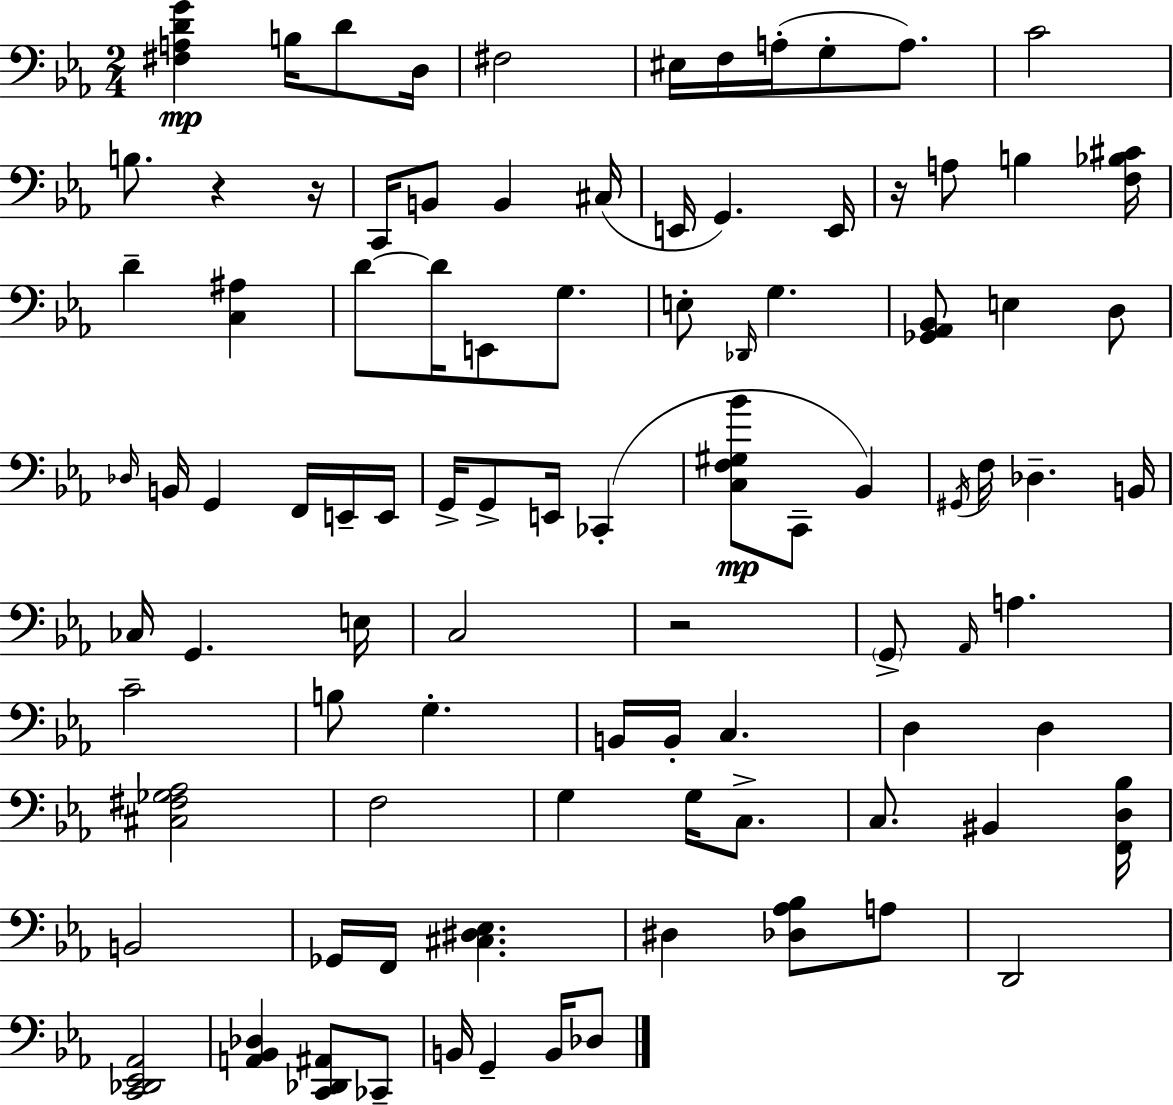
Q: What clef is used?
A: bass